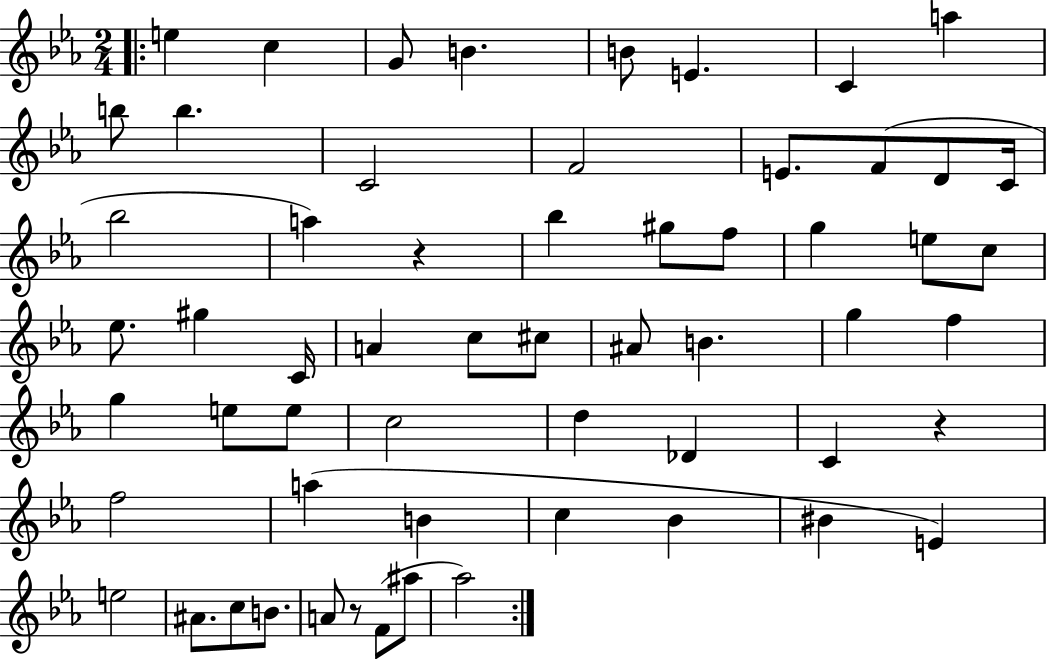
{
  \clef treble
  \numericTimeSignature
  \time 2/4
  \key ees \major
  \repeat volta 2 { \bar ".|:" e''4 c''4 | g'8 b'4. | b'8 e'4. | c'4 a''4 | \break b''8 b''4. | c'2 | f'2 | e'8. f'8( d'8 c'16 | \break bes''2 | a''4) r4 | bes''4 gis''8 f''8 | g''4 e''8 c''8 | \break ees''8. gis''4 c'16 | a'4 c''8 cis''8 | ais'8 b'4. | g''4 f''4 | \break g''4 e''8 e''8 | c''2 | d''4 des'4 | c'4 r4 | \break f''2 | a''4( b'4 | c''4 bes'4 | bis'4 e'4) | \break e''2 | ais'8. c''8 b'8. | a'8 r8 f'8( ais''8 | aes''2) | \break }
}